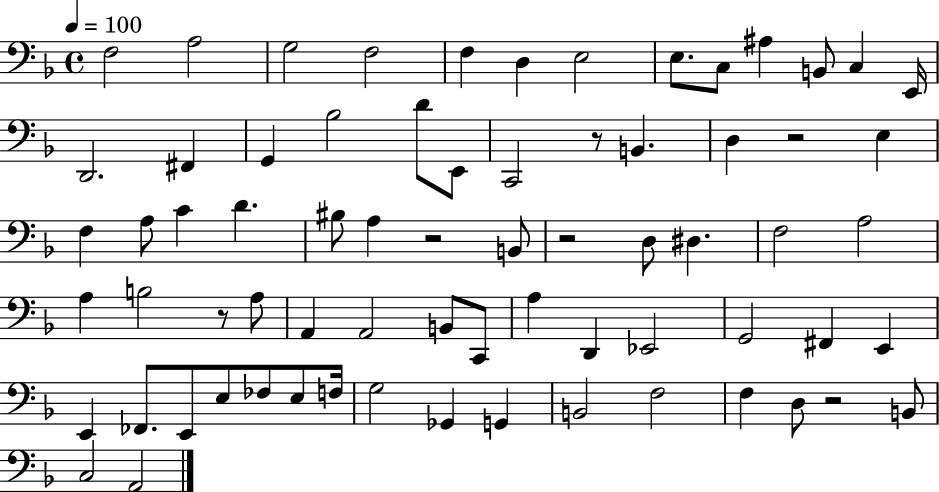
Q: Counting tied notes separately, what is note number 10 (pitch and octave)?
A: A#3